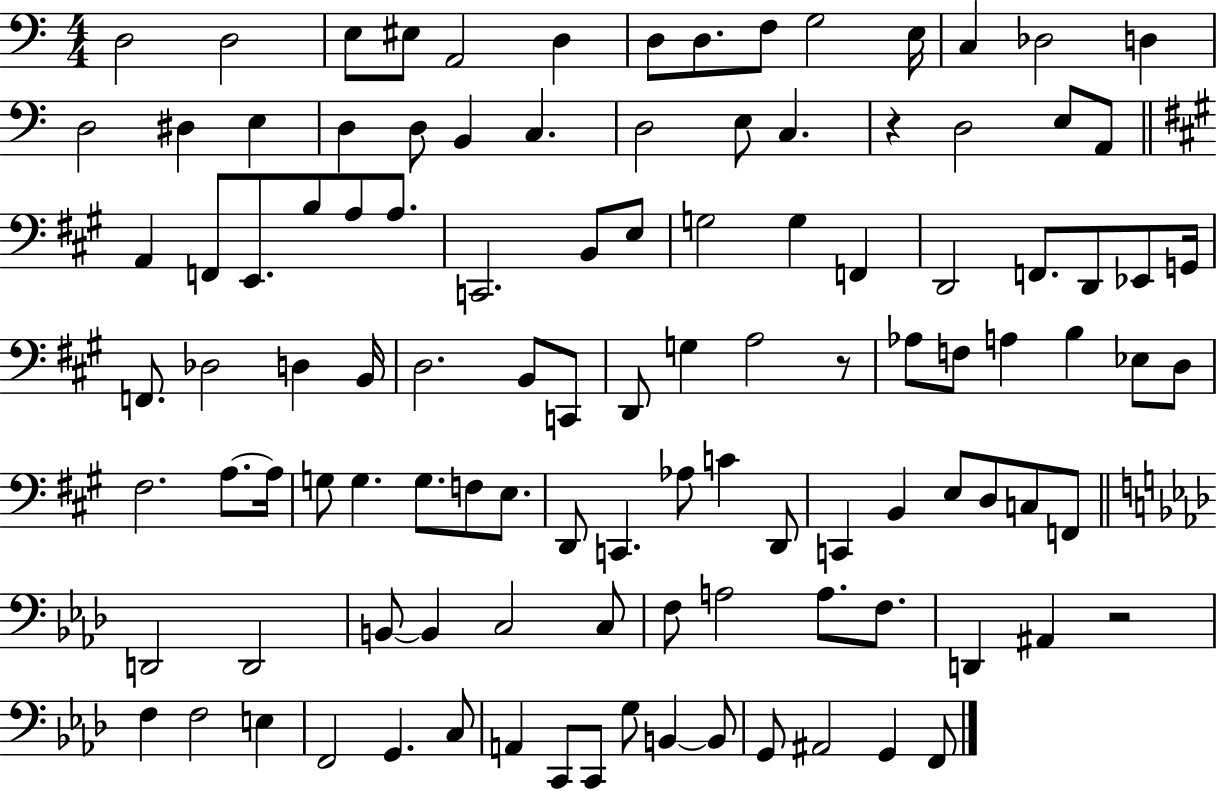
X:1
T:
M:4/4
L:1/8
K:C clef=bass
D,4 D,4 | E, ^E, A,,4 D,2 | D, D,3/2 F, G,4 E,/2 | C,2 _D,4 =D,2 |
D,4 ^D,2 E,2 | D,2 D, B,,2 C,3 | D,4 E, C,3 | z2 D,4 E, A,, ||
K:A clef=bass
A,,2 =F,, E,,3/2 B, A, A,3/2 | =C,,6 B,, E, | =G,4 =G,2 =F,,2 | D,,4 =F,,3/2 D,, _E,, =G,,/2 |
=F,,3/2 _D,4 =D,2 B,,/2 | D,6 B,, =C,, | D,, =G,2 A,4 z | _A, =F, =A,2 B,2 _E, D, |
F,6 A,3/2- A,/2 | =G, =G,3 =G,3/2 =F, E,3/2 | D,, =C,,3 _A, =C2 D,, | =C,,2 B,,2 E, D, =C, =F,, ||
K:Ab clef=bass
=D,,4 =D,,4 | =B,,- =B,,2 C,4 C, | F, =A,4 =A,3/2 F,3/2 | =D,,2 ^A,,2 z4 |
F,2 F,4 =E,2 | F,,4 G,,3 C, | =A,,2 C,, C,, G, =B,,2- =B,, | G,, ^A,,4 G,,2 F,, |]